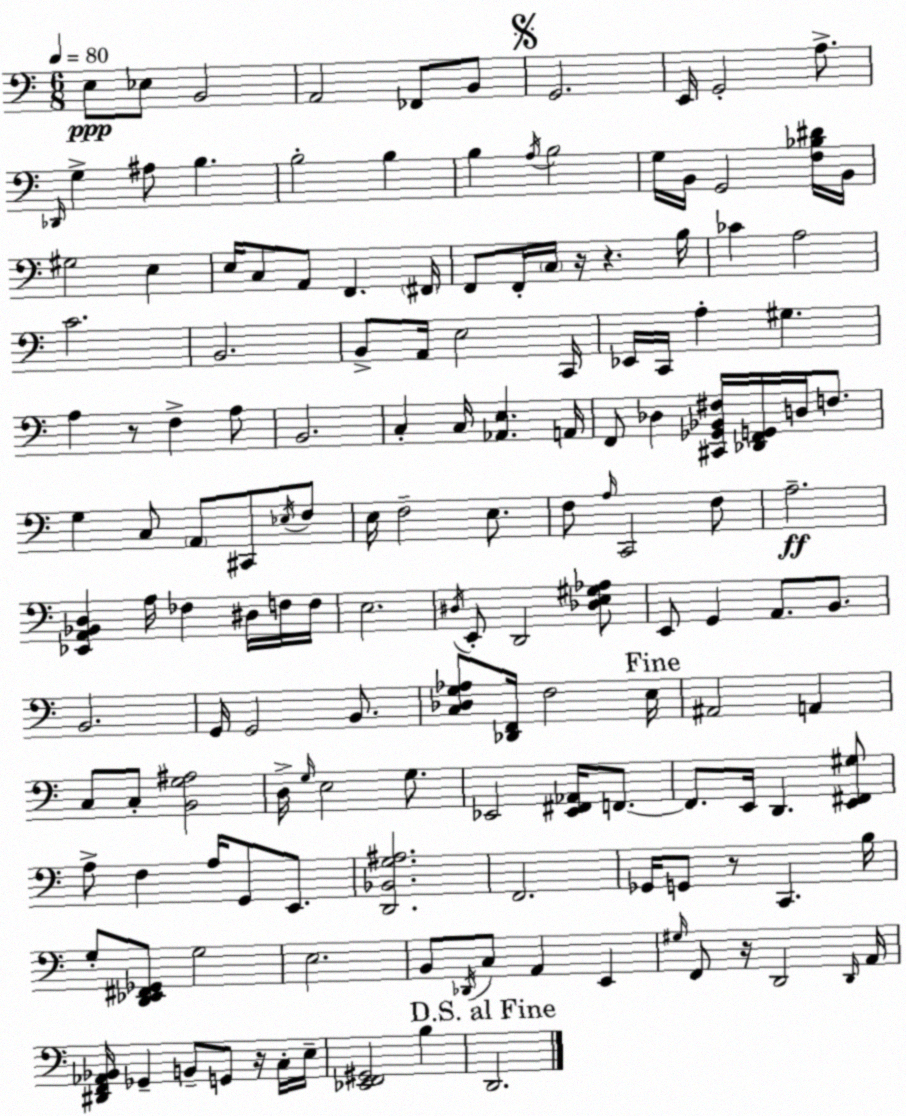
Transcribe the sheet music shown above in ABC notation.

X:1
T:
M:6/8
L:1/8
Q:1/4=80
K:C clef=bass
!ppp!E, _E, B,,4 | A,,4 _F,, B,, !segno!| G,,6 | E,,/2 .G,,4 !accent!A,3/2 |
{_D,,/2} !accent!G,2 ^A, B,3 | .B,4 B,2 | B,2 {/A,/2} B,4 | G,/2 B,,/2 G,,4 [F,_B,^D]/2 =B,,/2 |
^G,4 E,2 | E,/2 C, A,, F,,3 ^F,,/2 | F,, .F,,/2 C,/2 z/2 z3 B,/2 | _C2 A,4 |
C6 | B,,6 | !accent!B,, A,,/2 E,4 C,,/2 | _E,,/2 C,,/2 .A,2 ^G,3 |
A,2 z !accent!F,2 A, | B,,6 | .C,2 C,/2 [_A,,E,]3 =A,,/2 | F,, _D,2 [^C,,_G,,_B,,^F,]/2 [_D,,=F,,=G,,]/2 =D,/2 =F,3/2 |
G,2 C, A,, ^C,, {/_E,/2} F, | E,/2 !tenuto!F,4 E,3/2 | F, {A,/2} C,,4 F, | !ff!!tenuto!A,6 |
[_E,,A,,_B,,D,]2 A,/2 _F,2 ^D,/2 =F,/2 =F,/2 | E,6 | {/^D,/2} .E,, =D,,4 [_D,E,^G,_A,] | E,, G,,2 A,,3/2 B,,3/2 |
B,,6 | G,,/2 G,,4 B,,3/2 | [C,_D,G,_A,] [_D,,F,,]/2 F,4 E,/2 "^Fine"| ^A,,4 =A,,2 |
C, .C, [B,,G,^A,]4 | !accent!D,/2 {G,/2} E,4 G,3/2 | _E,,4 [_E,,^F,,_A,,]/2 =F,,3/2- | F,,3/2 E,,/2 D,,3 [E,,^F,,^G,] |
!accent!A, F,2 A,/2 G,, E,,3/2 | [D,,_B,,G,^A,]6 | F,,6 | _G,,/2 =G,, z C,,3 B,/2 |
.G, [D,,_E,,^F,,_G,,] =G,4 | E,6 | B,, {/_D,,/2} C, A,,2 E,,2 | {^G,/2} F,, z/2 D,,4 {D,,/2} A,,/2 |
[^D,,F,,_A,,_B,,]/2 !tenuto!_G,,2 !tenuto!=B,, =G,, z/2 .C,/2 !tenuto!E,/2 | [_E,,F,,^G,,]4 B,2 | D,,6 "^D.S. al Fine"|]